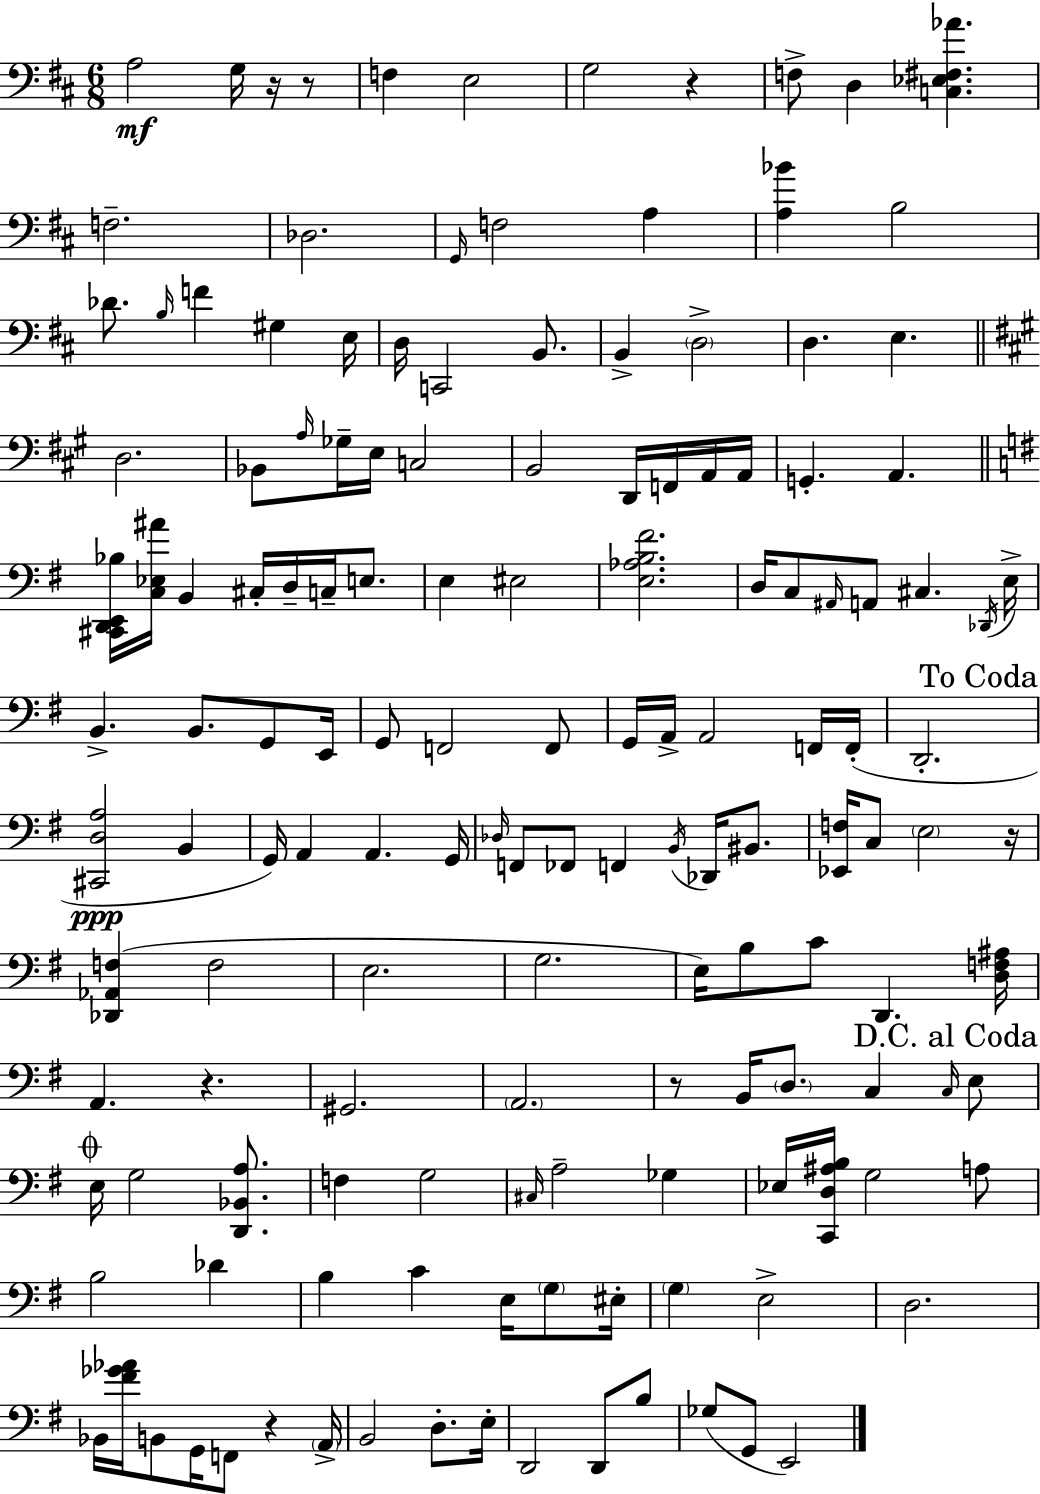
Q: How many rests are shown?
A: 7